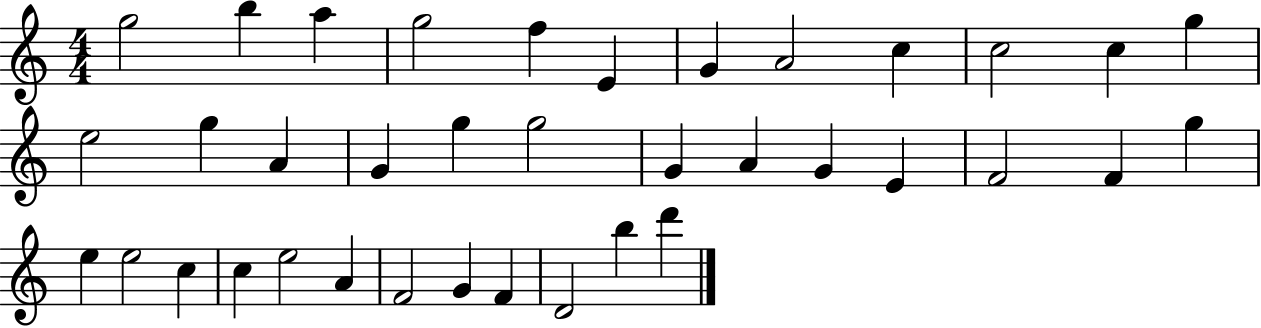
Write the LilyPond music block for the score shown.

{
  \clef treble
  \numericTimeSignature
  \time 4/4
  \key c \major
  g''2 b''4 a''4 | g''2 f''4 e'4 | g'4 a'2 c''4 | c''2 c''4 g''4 | \break e''2 g''4 a'4 | g'4 g''4 g''2 | g'4 a'4 g'4 e'4 | f'2 f'4 g''4 | \break e''4 e''2 c''4 | c''4 e''2 a'4 | f'2 g'4 f'4 | d'2 b''4 d'''4 | \break \bar "|."
}